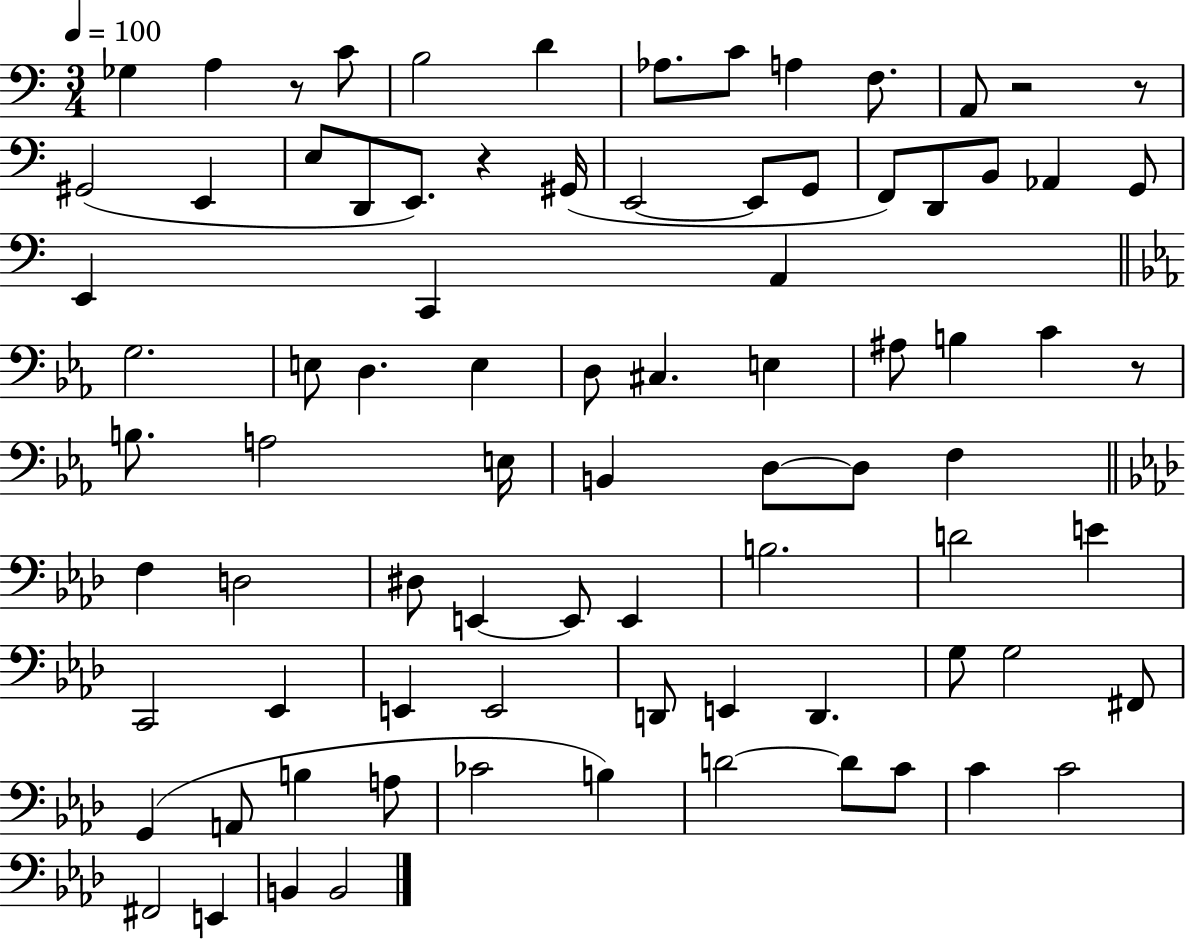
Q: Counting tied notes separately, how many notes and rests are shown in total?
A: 83